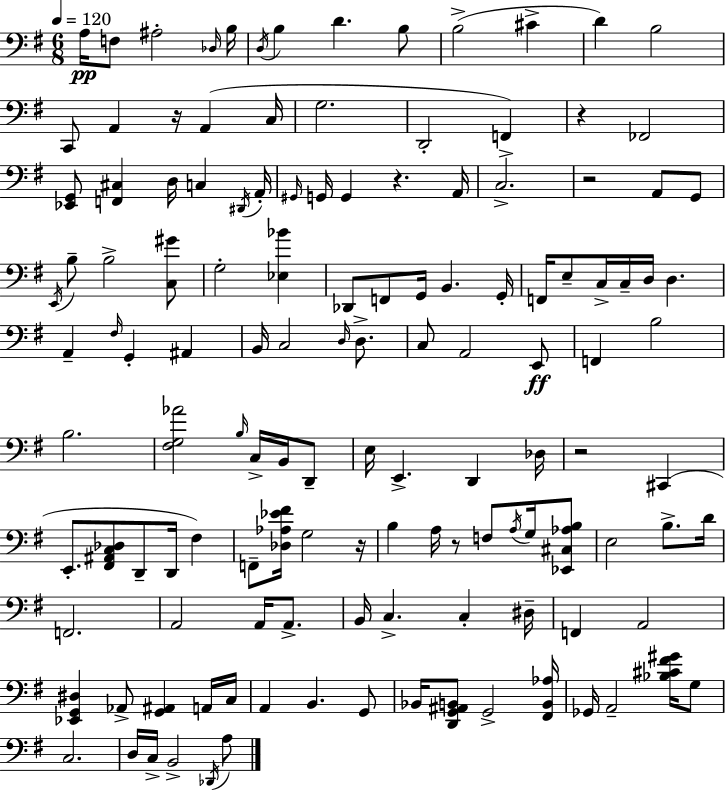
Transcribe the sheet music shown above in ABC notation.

X:1
T:
M:6/8
L:1/8
Q:1/4=120
K:Em clef=bass
!pp!A,/2 =F, .^A,4 {_D,/2} B,/2 | {/D,/2} B,2 D3 B, | (!accent!B,4 !accent!^C2 | D2) B,4 |
C,, A,,2 z/2 (A,,2 C,/2 | G,6 | .D,,4 !accent!=F,,2) | z2 _F,,4 |
[_E,,G,,] [=F,,^C,]2 D,/2 =C,2 {/^D,,/2} .A,,/2 | {^G,,/2} =G,,/2 =G,,2 z3 A,,/2 | !accent!C,6 | z4 A,, G,, |
{/E,,/2} !tenuto!B, !accent!B,4 [C,^G] | .G,4 [_E,_B]2 | _D,, =F,, G,,/2 B,,3 .G,,/2 | =F,,/2 !tenuto!E, !accent!C,/2 !tenuto!C,/2 D,/2 D,3 |
!tenuto!A,,2 {F,/2} .G,,2 ^A,,2 | B,,/2 C,4 {D,/2} !accent!D,3/2 | C, A,,4 !ff!E,, | =F,,2 B,4 |
B,6 | [F,G,_A]4 {B,/2} !accent!C,/2 B,,/2 !tenuto!D,, | E,/2 !accent!E,,3 D,,2 _D,/2 | z4 (^C,,2 |
.E,,3/2 [F,,^A,,C,_D,] !tenuto!=D,, =D,,/2 F,2) | !tenuto!=F,, [_D,_A,_E^F]/2 G,4 z/2 | B,2 A,/2 z =F, {/A,/2} G,/2 [_E,,^C,_A,B,] | E,4 !accent!B,3/2 D/2 |
=F,,6 | A,,4 A,,/2 !accent!A,,3/2 | B,,/2 !accent!C,3 .C,2 !tenuto!^D,/2 | =F,,2 A,,4 |
[_E,,G,,^D,]2 !accent!_A,, [G,,^A,,]2 =A,,/2 C,/2 | A,,2 B,,3 G,, | _B,,/2 [D,,G,,^A,,=B,,] !accent!G,,4 [F,,=B,,_A,]/2 | _G,,/2 !tenuto!A,,4 [_B,^CF^G]/2 =G, |
C,6 | D,/2 !accent!C,/2 !accent!B,,4 {/_D,,/2} A, |]